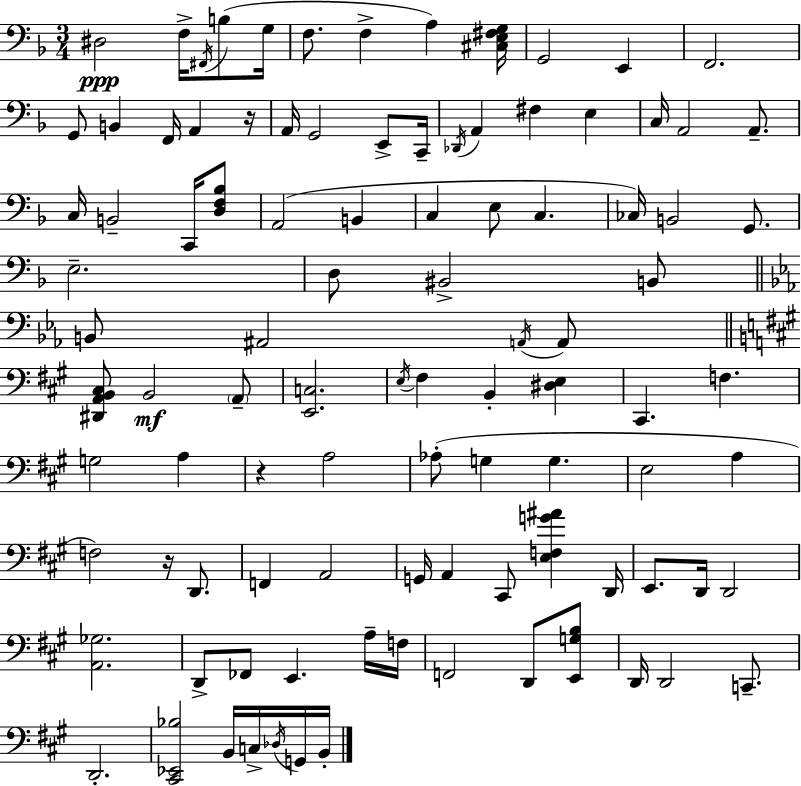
X:1
T:
M:3/4
L:1/8
K:Dm clef=bass
!ppp!^D,4 !accent!F,/2 {/^F,,/2} (=B, G,/2 | F,3/2 !accent!F,2 A,2) [^C,E,^F,G,]/2 | G,,4 E,,2 | F,,6 |
G,, =B,,2 F,,/2 A,,2 z/2 | A,,/2 G,,4 !accent!E,, !tenuto!C,,/2 | {/_D,,/2} A,,2 ^F,2 E,2 | C,/2 A,,4 !tenuto!A,,3/2 |
C,/2 !tenuto!=B,,4 C,,/2 [D,F,_B,] | (A,,4 =B,,2 | C,2 E, C,3 | _C,/2) =B,,4 G,,3/2 |
!tenuto!E,6 | D, !accent!^B,,4 =B,, ||
K:Eb clef=bass
=B,, ^A,,4 {/=A,,/2} =A,, ||
K:A clef=bass
[^D,,A,,B,,C,] !mf!B,,4 !tenuto!A,, | [E,,=C,]6 | {/E,/2} F,2 .B,,2 [^D,E,]2 | C,,3 =F,3 |
=G,4 A,2 | z2 A,4 | (._A, =G,2 =G,3 | E,4 A,2 |
=F,4) z/2 D,,3/2 | =F,,2 A,,4 | =G,,/2 A,,2 C,, [E,=F,=G^A]2 D,,/2 | E,,3/2 D,,/2 D,,4 |
[A,,_G,]6 | !accent!D,, _F,, E,,3 !tenuto!A,/2 =F,/2 | =F,,4 D,, [E,,=G,B,] | D,,/2 D,,4 !tenuto!=C,,3/2 |
.D,,6 | [C,,_E,,_B,]4 =B,,/2 !accent!=C,/2 {/_D,/2} =G,,/2 .=B,,/2 |]